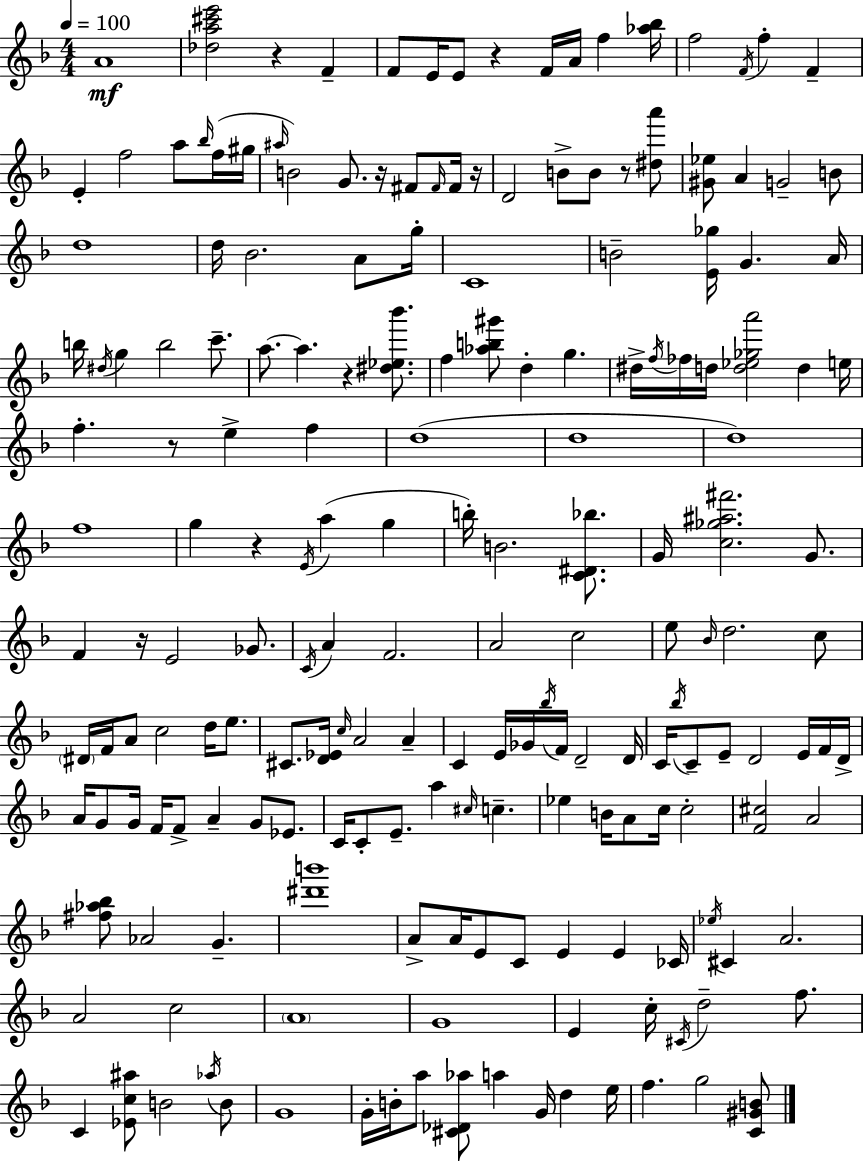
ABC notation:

X:1
T:
M:4/4
L:1/8
Q:1/4=100
K:F
!mf!A8 | [_da^c'e']4 z2 !tenuto!F2 | F E/2 E z2 F/2 A/2 f2 [_ab]/2 | f4 {/F/2} .f2 !tenuto!F2 |
.E2 f4 a {b/2} (f/2 ^g/2 | {^a/2} =B4) G3/2 z/2 ^F {^F/2} ^F/2 z/2 | D4 !accent!=B =B z [^da'] | [^G_e] A2 !tenuto!=G4 =B |
d8 | d/2 B6 A .g/2 | C8 | !tenuto!=B4 [E_g]/2 =G3 A/2 |
=b/2 {/^d/2} g2 =b4 !tenuto!c'3/2 | a3/2- a3 z2 [^d_eb']3/2 | f2 [_a=b^g'] .d2 =g3 | !accent!^d/2 {/f/2} _f/2 =d/2 [=d_e_ga']4 =d2 =e/2 |
.f3 z !accent!e2 f2 | (d8 | d8 | d8) |
f8 | g2 z2 {/E/2} (a2 g2 | .=b/2) =B6 [C^D_b]3/2 | G/2 [c_g^a^f']6 =G3/2 |
F2 z/2 E4 _G3/2 | {/C/2} A2 F6 | A4 c4 | e {B/2} d6 c |
^D/2 F/2 A c4 =d/2 e3/2 | ^C3/2 [D_E]/2 {=c/2} A4 !tenuto!A2 | C2 E/2 _G/2 {/b/2} F/2 !tenuto!D4 D/2 | C/2 {/b/2} !tenuto!C !tenuto!E D4 E/2 F/2 !accent!D/2 |
A/2 G G/2 F/2 !accent!F !tenuto!A2 G _E3/2 | C/2 .C !tenuto!E3/2 a2 {^c/2} !tenuto!=c3 | _e2 =B/2 A c/2 .c4 | [F^c]4 A4 |
[^f_ab] _A4 !tenuto!G3 | [^d'=b']8 | !accent!A A/2 E C E2 E2 _C/2 | {/_e/2} ^C2 A6 |
A4 c4 | A8 | G8 | E2 .c/2 {/^C/2} !tenuto!d4 f3/2 |
C2 [_Ec^a] =B4 {/_a/2} =B | G8 | .G/2 .=B/2 a [^C_D_a] =a2 G/2 =d2 e/2 | f3 g4 [C^G=B] |]